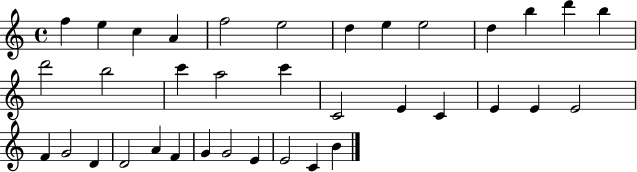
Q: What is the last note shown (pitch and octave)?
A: B4